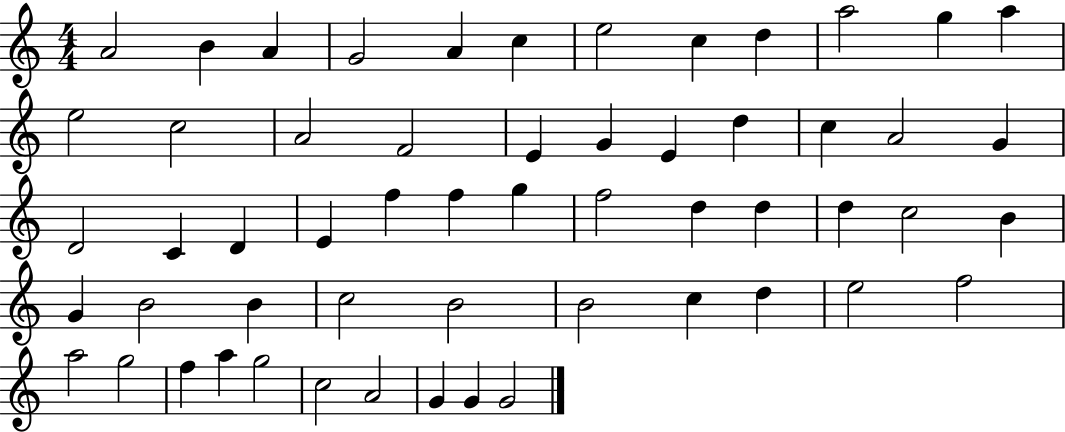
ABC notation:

X:1
T:
M:4/4
L:1/8
K:C
A4 B2 A2 | G4 A2 c2 | e4 c2 d2 | a4 g2 a2 |
e4 c4 | A4 F4 | E2 G2 E2 d2 | c2 A4 G2 |
D4 C2 D2 | E2 f2 f2 g2 | f4 d2 d2 | d2 c4 B2 |
G2 B4 B2 | c4 B4 | B4 c2 d2 | e4 f4 |
a4 g4 | f2 a2 g4 | c4 A4 | G2 G2 G4 |]